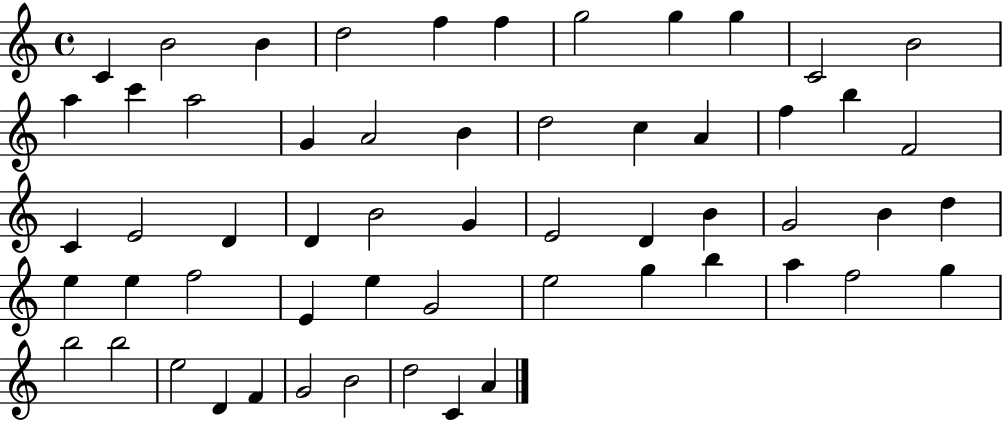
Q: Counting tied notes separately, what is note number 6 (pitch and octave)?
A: F5